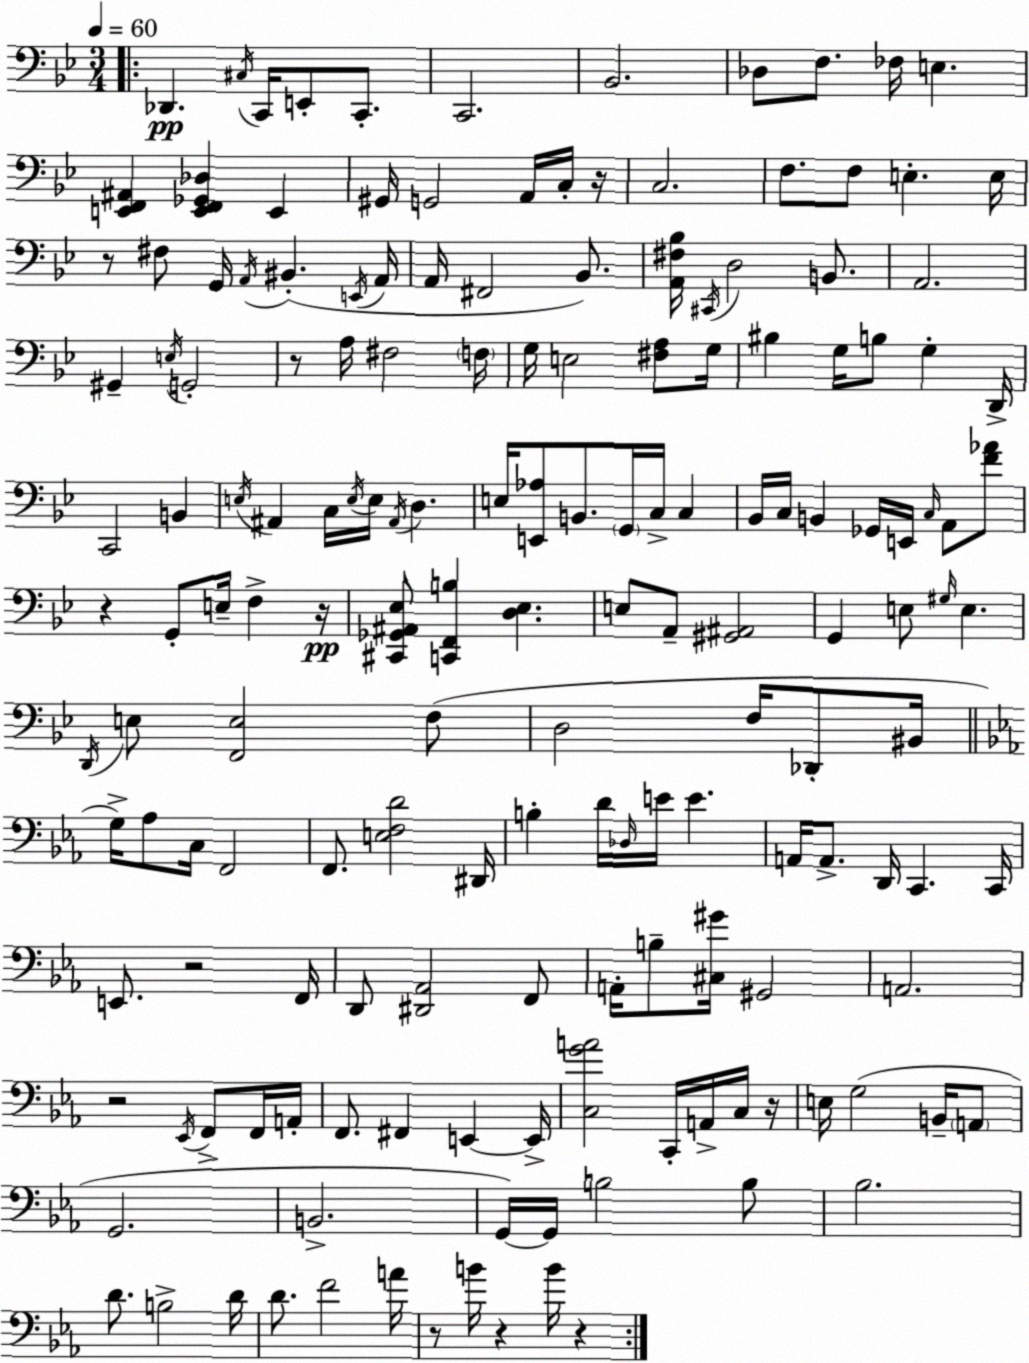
X:1
T:
M:3/4
L:1/8
Q:1/4=60
K:Bb clef=bass
|: !pp!_D,,3 {/^C,/2} =C,,/2 .=E,, .=C,,3/2 | C,,6 | B,,6 | _D, F,3/2 _F,/2 =E,3 |
[=E,,F,,^A,,]2 [=E,,F,,_G,,_D,]2 =E,,2 | ^G,,/2 =G,,4 A,,/2 .C,/2 z/2 | C,6 | F,3/2 F, .=E,3 =E,/2 |
z ^F, G,,/2 {/A,,/2} (.^B,,3 {/=E,,/2} A,,/2 | A,,/2 ^F,,4 B,,3/2) | [A,,^F,B,]/2 {/^C,,/2} D,4 =B,,3/2 | A,,6 |
!tenuto!^G,,2 {/=E,/2} .=G,,4 | z A,/2 ^F,4 =F,/2 | G,/2 =E,4 [^F,A,] G,/2 | ^B,2 G,/2 =B, .G,2 !accent!D,,/2 |
C,,4 =B,,2 | {/=E,/2} ^A,,2 C,/2 {/=E,/2} =E,/2 {/^A,,/2} D,3 | =E,/2 [=E,,_A,] =B,,3/2 G,,/2 !accent!C,/2 C,2 | B,,/2 C,/2 =B,,2 _G,,/2 =E,,/2 {C,/2} A,, [F_A] |
z2 .G,, !tenuto!=E,/2 !accent!F,2 !pp!z/2 | [^C,,_G,,^A,,E,] [=C,,F,,=B,]2 [D,E,]3 | =E, !tenuto!A,, [^G,,^A,,]4 | G,,2 =E, {^G,/2} =E,3 |
{/D,,/2} =E, [F,,=E,]4 (F, | D,4 F,/2 ._D,, ^B,,/2 ||
K:Eb clef=bass
!accent!G,/2) A, C,/2 F,,4 | F,,3/2 [=E,F,D]4 ^D,,/2 | .=B,2 D/2 {_D,/2} =E/2 =E3 | =A,,/2 !accent!=A,,3/2 D,,/2 C,,3 C,,/2 |
=E,,3/2 z4 F,,/2 | D,, [^D,,A,,]4 F,, | .=A,,/2 !tenuto!=B, [^C,^G]/2 ^G,,4 | =A,,6 |
z4 {/E,,/2} !accent!F,, F,,/2 .=A,,/2 | F,,3/2 ^F,,2 =E,,2- !accent!=E,,/2 | [C,G=A]4 .C,,/2 !accent!=A,,/2 C,/2 z/2 | =E,/2 (G,4 !tenuto!=B,,/2 =A,, |
G,,6 | !accent!=B,,6 | G,,/2-) G,,/2 =B,4 =B, | B,6 |
D3/2 !accent!=B,4 D/2 | D3/2 F4 =A/2 | z =B/2 z2 =B/2 z2 :|